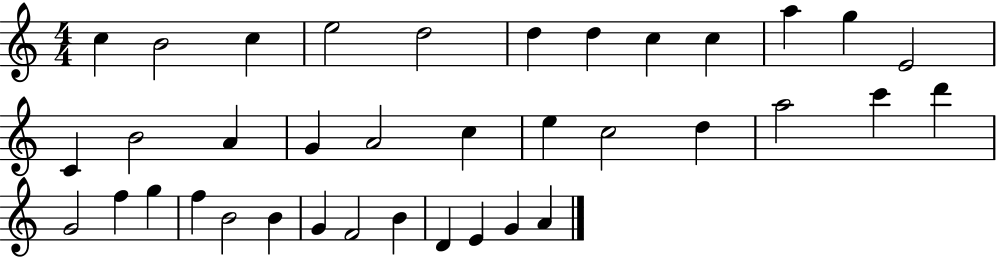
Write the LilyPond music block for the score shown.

{
  \clef treble
  \numericTimeSignature
  \time 4/4
  \key c \major
  c''4 b'2 c''4 | e''2 d''2 | d''4 d''4 c''4 c''4 | a''4 g''4 e'2 | \break c'4 b'2 a'4 | g'4 a'2 c''4 | e''4 c''2 d''4 | a''2 c'''4 d'''4 | \break g'2 f''4 g''4 | f''4 b'2 b'4 | g'4 f'2 b'4 | d'4 e'4 g'4 a'4 | \break \bar "|."
}